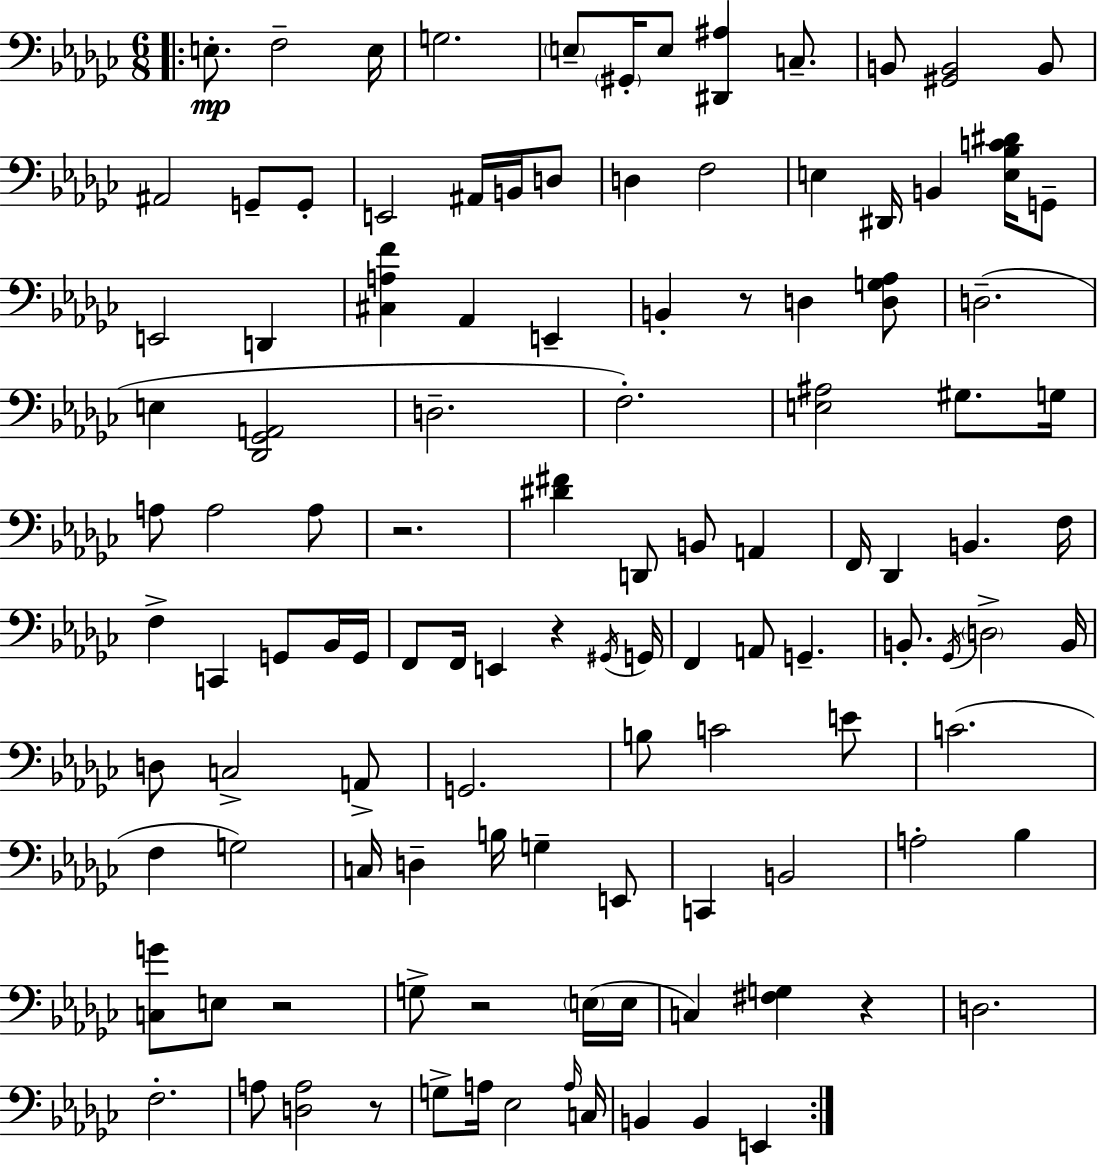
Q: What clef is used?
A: bass